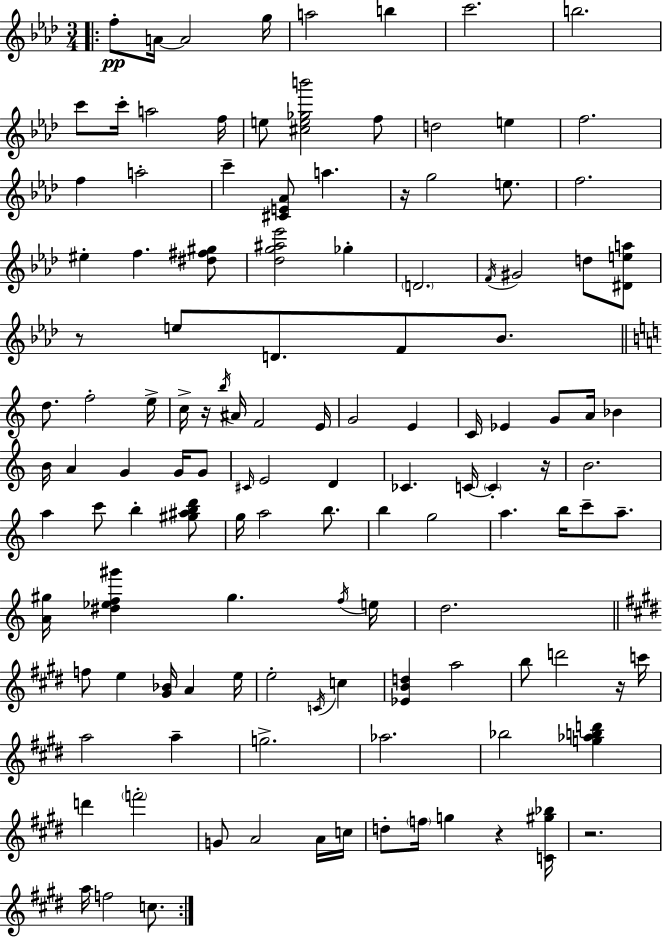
X:1
T:
M:3/4
L:1/8
K:Ab
|: !pp!.f =A/2- =A4 g/2 | =a4 =b2 | c'6 | =b6 |
c' .c'/2 =a4 f/2 | =e [^c=e_g=b']4 f | =d4 =e2 | f6 |
f2 .=a4 | !tenuto!c'2 [^C=EA] =a3 | z/2 g4 =e3/2 | f6 |
.^e2 f3 [^d^f^g] | [dg^ae']4 ._g2 | =D6 | {/F/2} ^G4 =d [^D=e=a] |
z =e =D3/2 F B3/2 ||
K:C
d3/2 .f4 !accent!e/2 | !accent!c/2 z/2 {/b/2} ^A/2 F4 E/2 | G4 E2 | C/2 _E2 G A/2 _B2 |
B/2 A2 G2 G/2 G | {^C/2} E4 D2 | _C3 =C/2- .=C2 z/2 | B6 |
a2 c' .b2 [^g^abd'] | g/2 a4 b3/2 | b2 g4 | a3 b/2 !tenuto!c' !tenuto!a3/2 |
[A^g]/2 [^d_ef^g']2 ^g3 {/f/2} =e/2 | d6 ||
K:E
=f e2 [G_B]/2 A2 e/2 | .e4 {/=C/2} =c2 | [_EB=d]2 a4 | b =d'4 z/2 =c'/2 |
a4 !tenuto!a2 | !accent!=g6 | _a6 | _b4 [=g_a=b=d']2 |
=d'2 .=f'4 | =G A4 A/2 =c/2 | .=d =f/2 =g2 z2 [=C^g_b]/2 | z6 |
a/2 =f4 =c3/2 :|